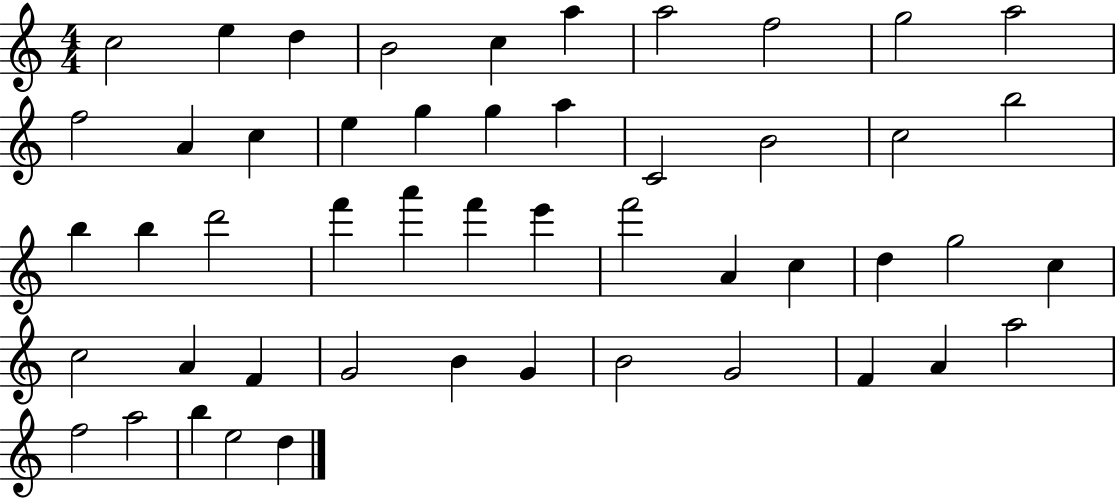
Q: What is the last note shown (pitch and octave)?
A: D5